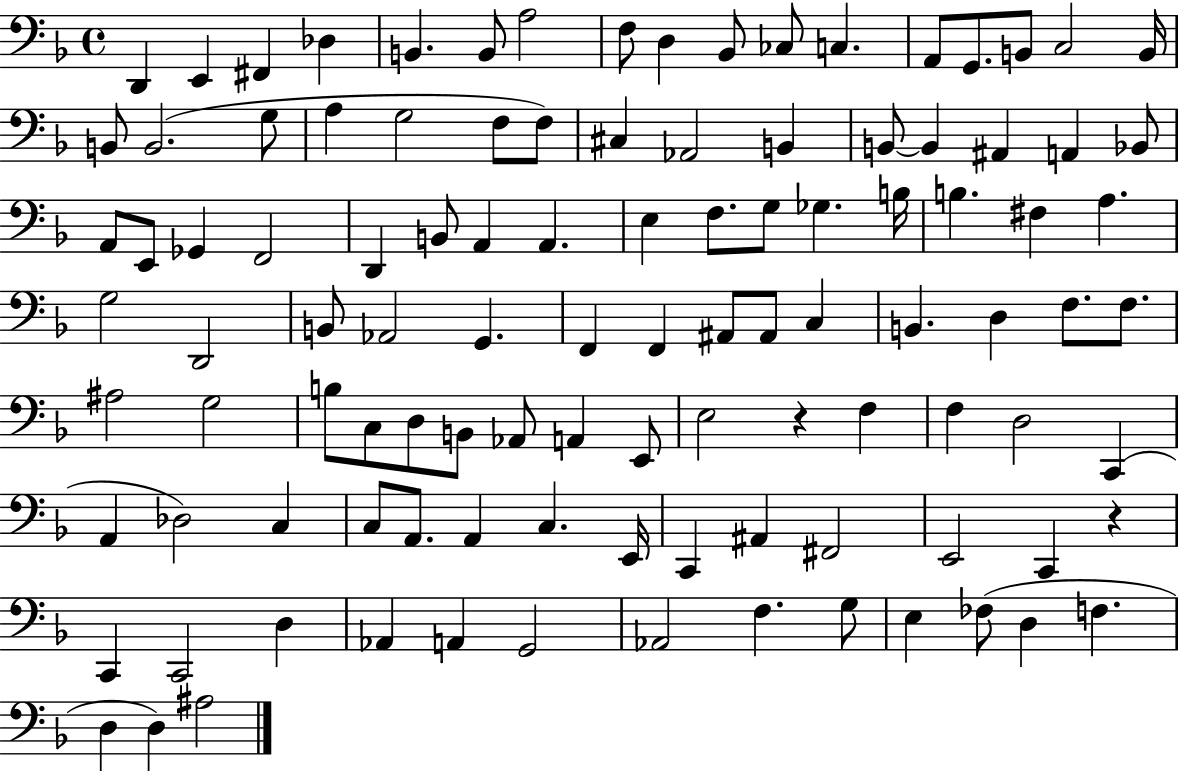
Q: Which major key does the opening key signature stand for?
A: F major